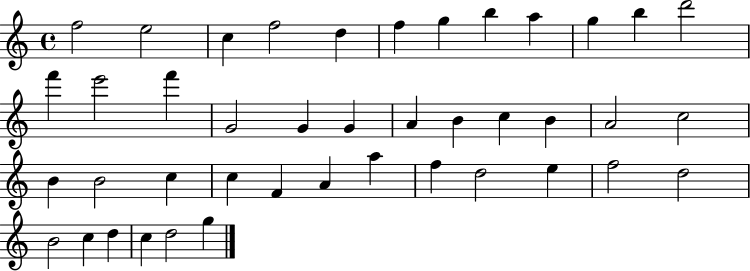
{
  \clef treble
  \time 4/4
  \defaultTimeSignature
  \key c \major
  f''2 e''2 | c''4 f''2 d''4 | f''4 g''4 b''4 a''4 | g''4 b''4 d'''2 | \break f'''4 e'''2 f'''4 | g'2 g'4 g'4 | a'4 b'4 c''4 b'4 | a'2 c''2 | \break b'4 b'2 c''4 | c''4 f'4 a'4 a''4 | f''4 d''2 e''4 | f''2 d''2 | \break b'2 c''4 d''4 | c''4 d''2 g''4 | \bar "|."
}